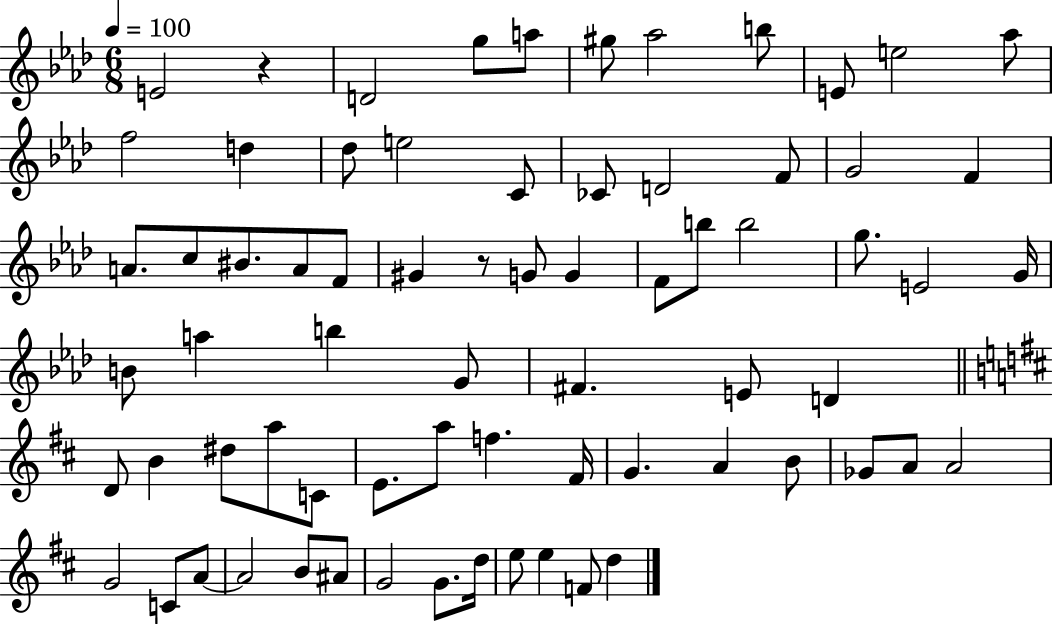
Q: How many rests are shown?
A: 2